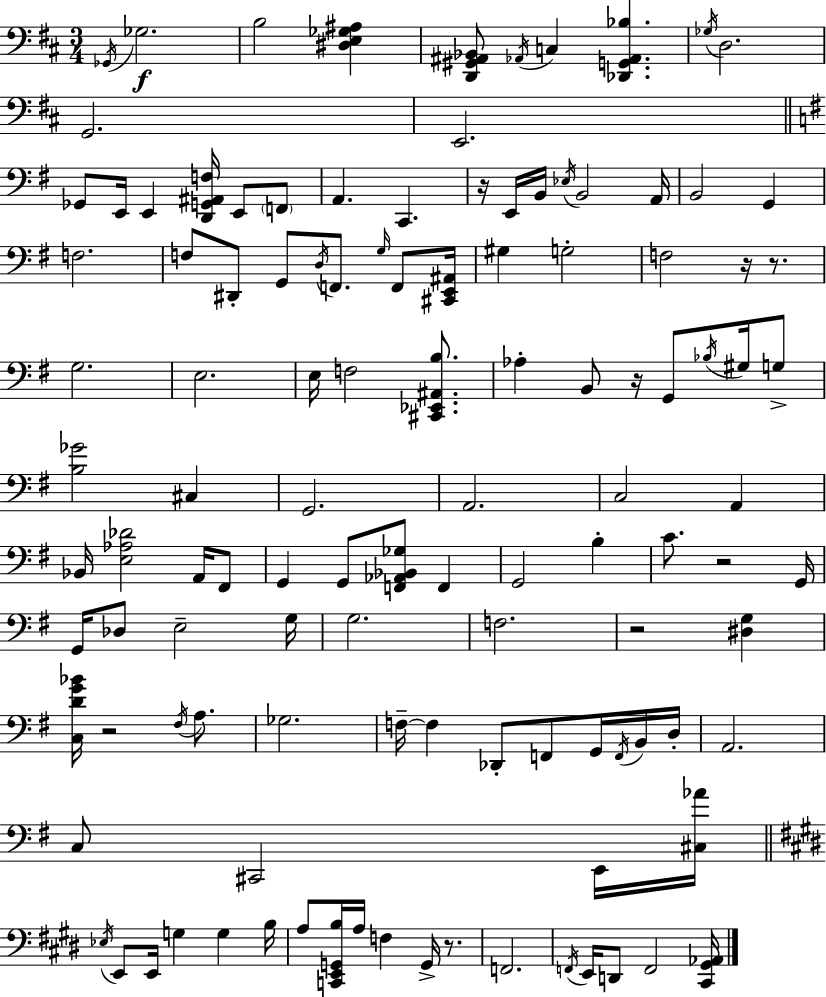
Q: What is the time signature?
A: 3/4